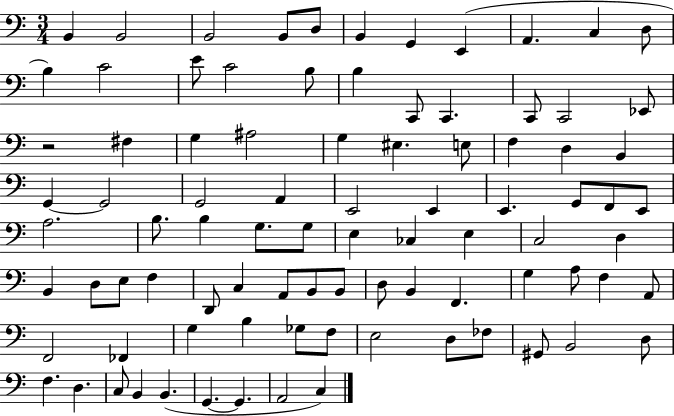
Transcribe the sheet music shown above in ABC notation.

X:1
T:
M:3/4
L:1/8
K:C clef=bass
B,,2 B,,4 | B,,4 B,, D, | B,,2 G,,2 (E,,2 | A,,3 C,2 D, |
B,2) C4 | E C4 B, | B,2 C,, C,,3 | C,, C,,4 _E,, |
z4 ^F,2 | G,2 ^A,4 | G,2 ^E,3 =E, | F,2 D,2 B,,2 |
G,,2- G,,4 | G,,4 A,,2 | E,,4 E,,2 | E,,3 G,, F,, E,, |
A,6 | B,3/2 B,2 G,3/2 G, | E,2 _C,2 E,2 | C,4 D,2 |
B,,2 D, E, F,2 | D,, C,2 A,, B,, B,, | D, B,,2 F,,3 | G,2 A, F,2 A,, |
F,,4 _F,,2 | G,2 B,2 _G, F, | E,4 D, _F, | ^G,, B,,4 D, |
F,3 D,3 | C, B,,2 (B,,3 | G,,3- G,,3 | A,,4 C,2) |]